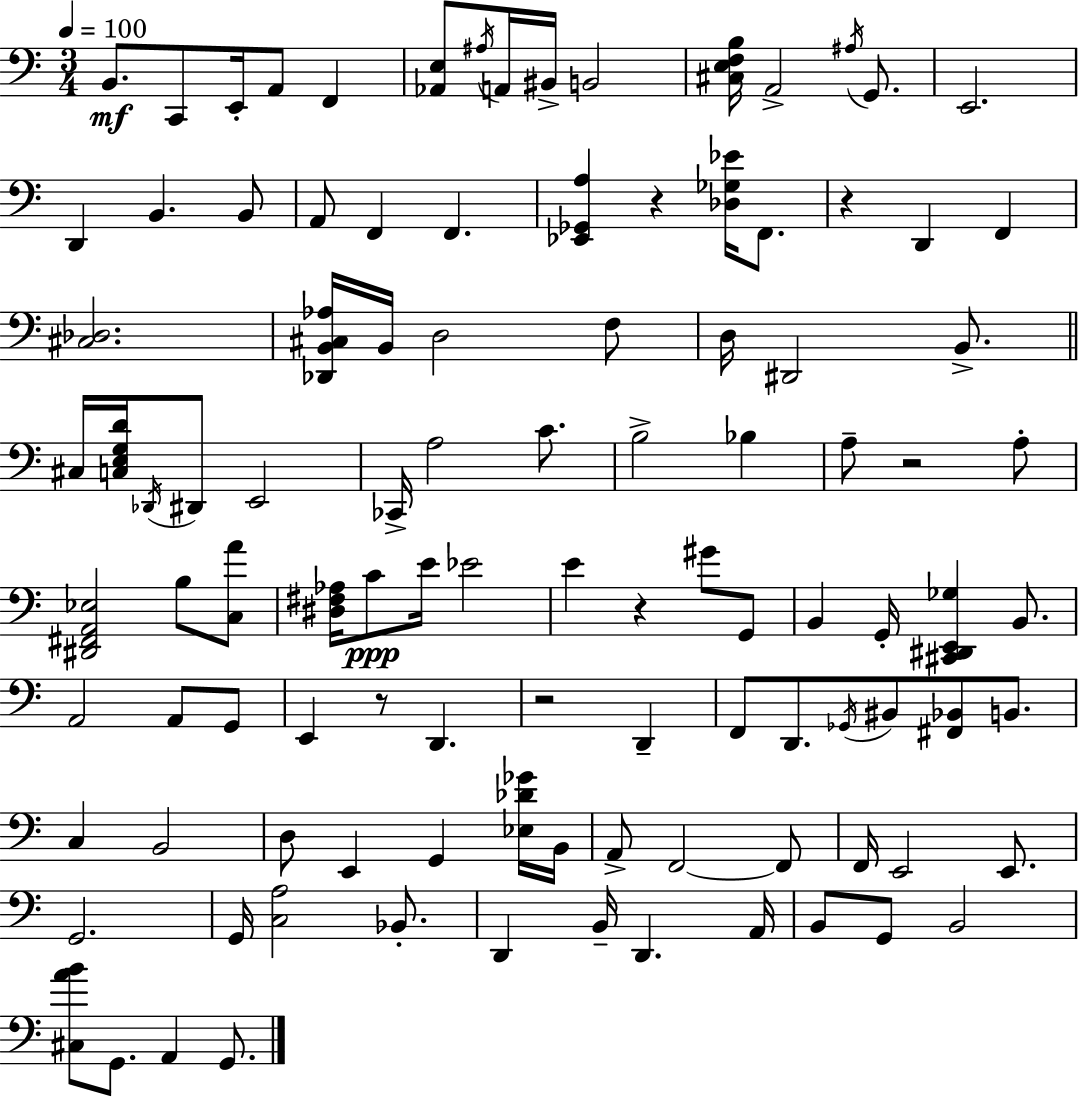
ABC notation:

X:1
T:
M:3/4
L:1/8
Q:1/4=100
K:Am clef=bass
!mf!B,,3/2 C,, .E,,/2 A,, F,,2 | [_A,,E,] {/^A,/2} =A,,/2 !accent!^B,,/2 =B,,4 | [^C,E,F,B,]/2 !accent!A,,4 {/^A,/2} G,,3/2 | E,,6 |
D,,2 B,,3 B,, | A,, F,,2 F,,3 | [_E,,_G,,A,]2 z2 [_D,_G,_E]/2 F,,3/2 | z2 D,,2 F,,2 |
[^C,_D,]6 | [_D,,B,,^C,_A,]/2 B,,/2 =D,4 F, | D,/2 ^D,,4 !accent!B,,3/2 ||
K:Am clef=bass
^C,/2 [=C,E,G,D]/2 {/_D,,/2} ^D,, E,,4 | !accent!_C,,/2 A,4 =C3/2 | !accent!B,4 _B,2 | !tenuto!A, z4 .A, |
[^D,,^F,,A,,_E,]4 B, [C,A] | [^D,^F,_A,]/2 !ppp!C E/2 _E4 | E2 z2 ^G =G,, | B,,2 .G,,/2 [^C,,^D,,E,,_G,]2 B,,3/2 |
A,,4 A,, G,, | E,,2 z D,,3 | z4 !tenuto!D,,2 | F,, D,,3/2 {/_G,,/2} ^B,, [^F,,_B,,] =B,,3/2 |
C,2 B,,4 | D, E,,2 G,,2 [_E,_D_G]/2 B,,/2 | !accent!A,, F,,4- F,, | F,,/2 E,,4 E,,3/2 |
G,,6 | G,,/2 [C,A,]4 ._B,,3/2 | D,,2 !tenuto!B,,/2 D,,3 A,,/2 | B,, G,, B,,4 |
[^C,AB] G,,3/2 A,,2 G,,3/2 |]